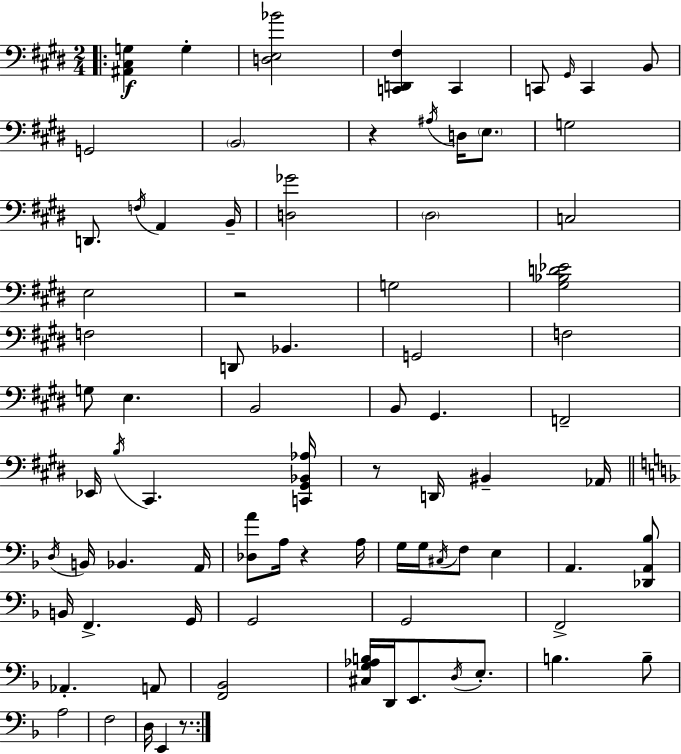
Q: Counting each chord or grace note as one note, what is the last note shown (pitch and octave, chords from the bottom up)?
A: E2